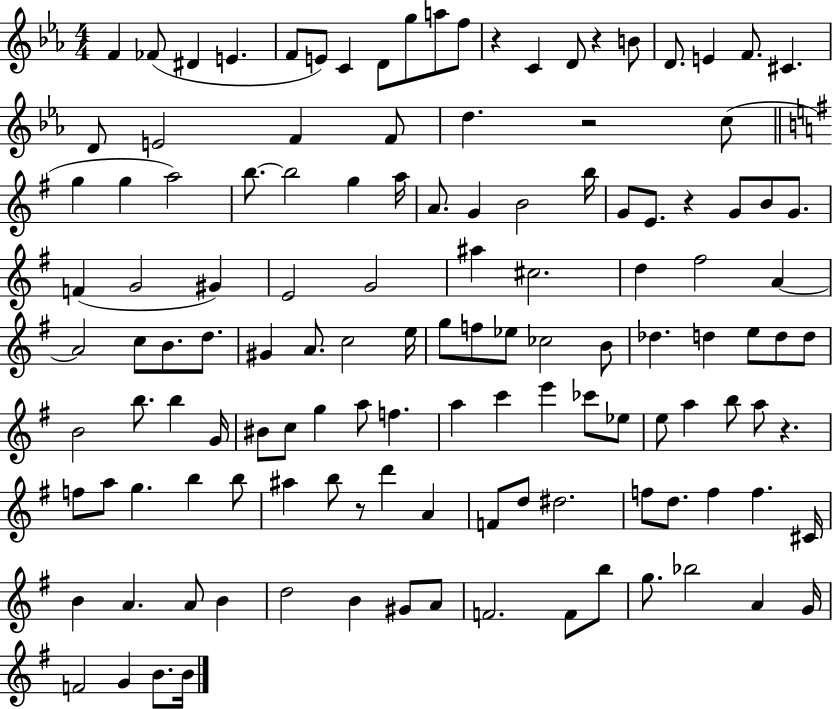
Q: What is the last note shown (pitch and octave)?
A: B4